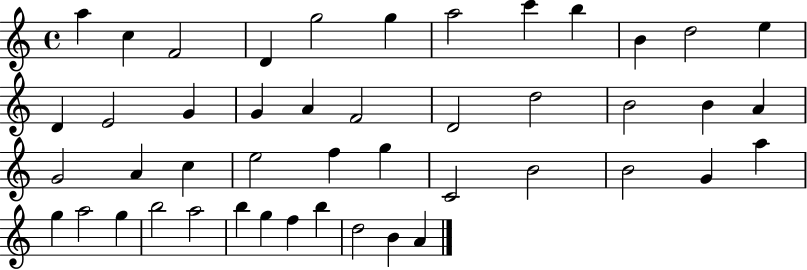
X:1
T:
M:C
L:1/8
K:C
a2 c2 F4 | D2 g4 g2 | a4 c'2 b2 | B2 d4 e2 |
D2 E4 G2 | G2 A2 F4 | D4 d4 | B4 B2 A2 |
G4 A2 c2 | e4 f2 g2 | C4 B4 | B4 G2 a2 |
g2 a4 g2 | b4 a4 | b2 g2 f2 b2 | d4 B2 A2 |]